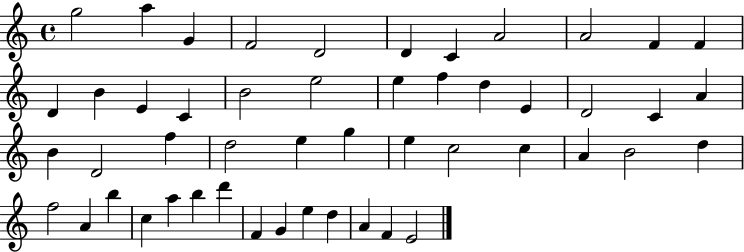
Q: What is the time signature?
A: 4/4